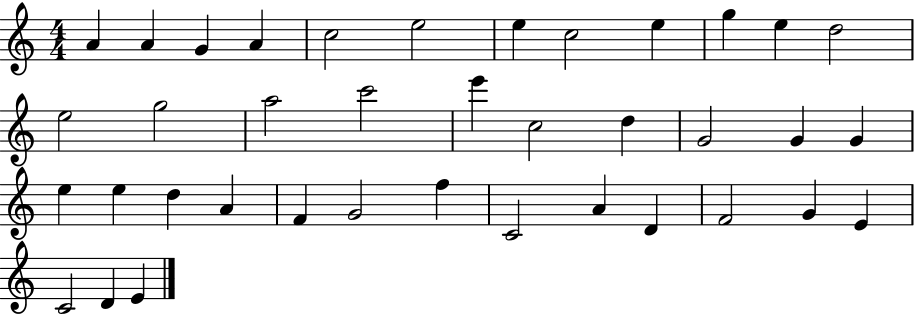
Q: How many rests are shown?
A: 0